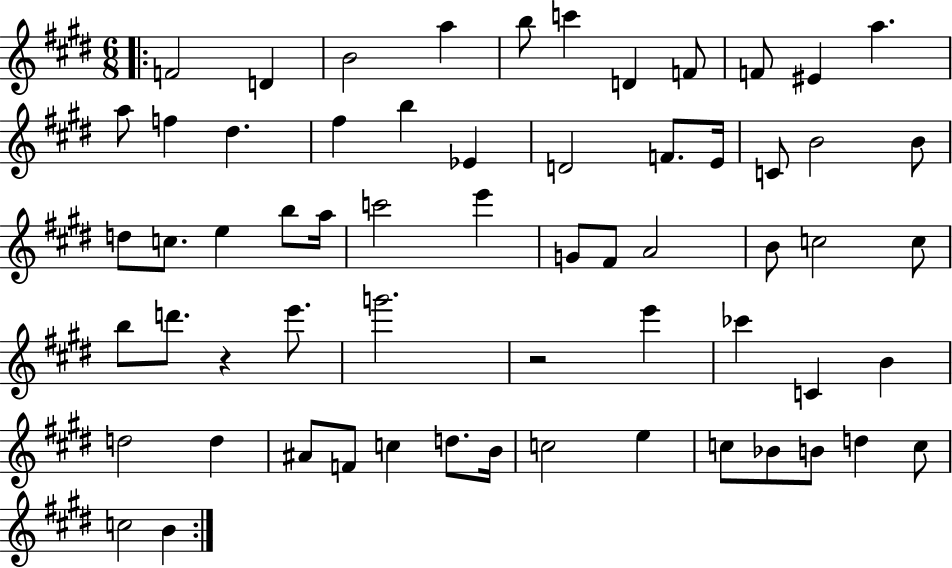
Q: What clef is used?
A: treble